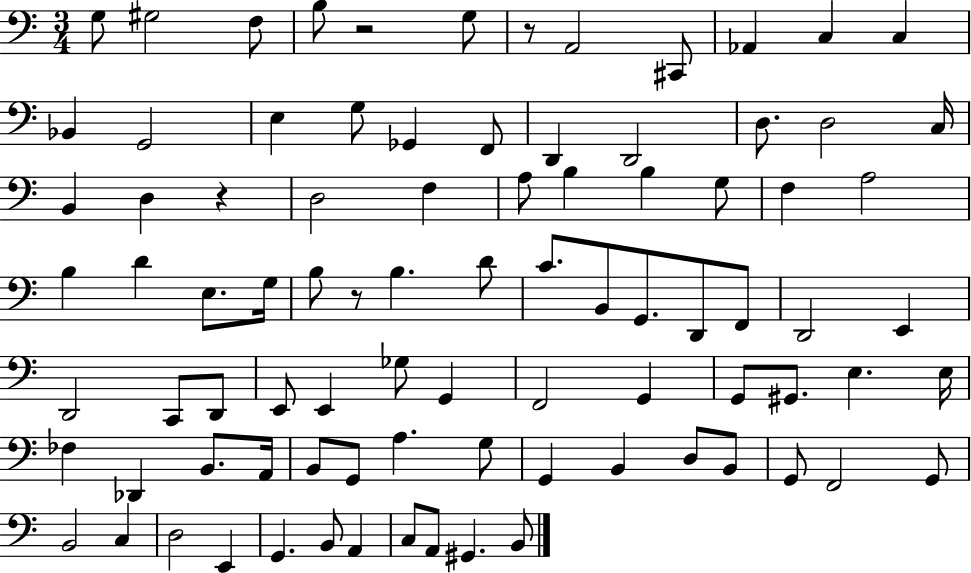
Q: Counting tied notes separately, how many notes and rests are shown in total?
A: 88